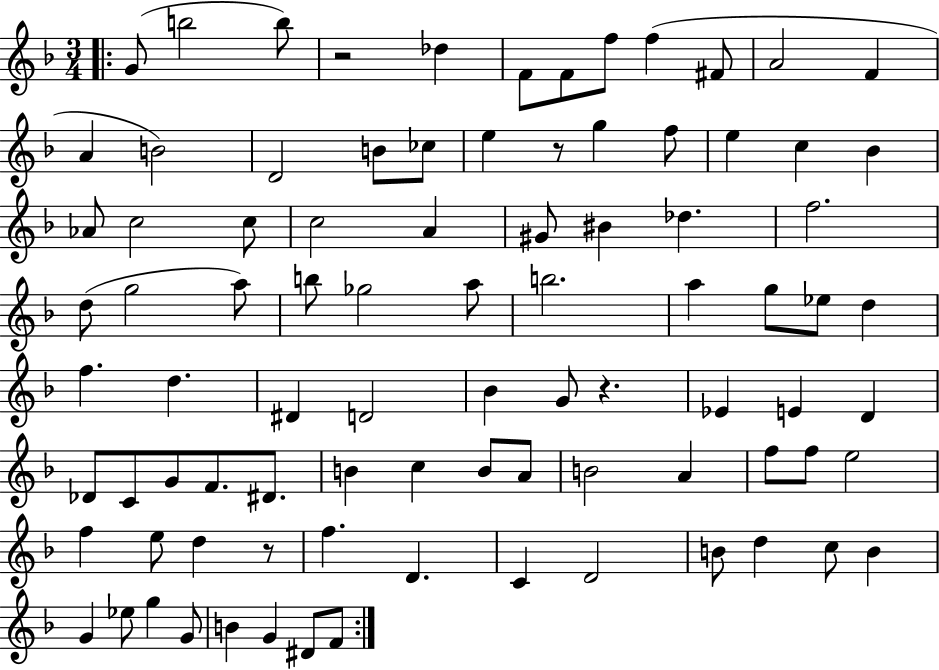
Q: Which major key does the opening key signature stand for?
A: F major